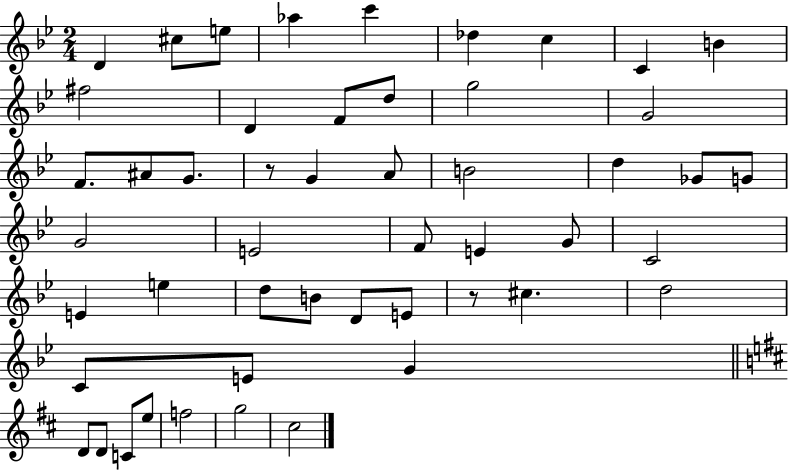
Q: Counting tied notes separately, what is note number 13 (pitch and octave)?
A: D5